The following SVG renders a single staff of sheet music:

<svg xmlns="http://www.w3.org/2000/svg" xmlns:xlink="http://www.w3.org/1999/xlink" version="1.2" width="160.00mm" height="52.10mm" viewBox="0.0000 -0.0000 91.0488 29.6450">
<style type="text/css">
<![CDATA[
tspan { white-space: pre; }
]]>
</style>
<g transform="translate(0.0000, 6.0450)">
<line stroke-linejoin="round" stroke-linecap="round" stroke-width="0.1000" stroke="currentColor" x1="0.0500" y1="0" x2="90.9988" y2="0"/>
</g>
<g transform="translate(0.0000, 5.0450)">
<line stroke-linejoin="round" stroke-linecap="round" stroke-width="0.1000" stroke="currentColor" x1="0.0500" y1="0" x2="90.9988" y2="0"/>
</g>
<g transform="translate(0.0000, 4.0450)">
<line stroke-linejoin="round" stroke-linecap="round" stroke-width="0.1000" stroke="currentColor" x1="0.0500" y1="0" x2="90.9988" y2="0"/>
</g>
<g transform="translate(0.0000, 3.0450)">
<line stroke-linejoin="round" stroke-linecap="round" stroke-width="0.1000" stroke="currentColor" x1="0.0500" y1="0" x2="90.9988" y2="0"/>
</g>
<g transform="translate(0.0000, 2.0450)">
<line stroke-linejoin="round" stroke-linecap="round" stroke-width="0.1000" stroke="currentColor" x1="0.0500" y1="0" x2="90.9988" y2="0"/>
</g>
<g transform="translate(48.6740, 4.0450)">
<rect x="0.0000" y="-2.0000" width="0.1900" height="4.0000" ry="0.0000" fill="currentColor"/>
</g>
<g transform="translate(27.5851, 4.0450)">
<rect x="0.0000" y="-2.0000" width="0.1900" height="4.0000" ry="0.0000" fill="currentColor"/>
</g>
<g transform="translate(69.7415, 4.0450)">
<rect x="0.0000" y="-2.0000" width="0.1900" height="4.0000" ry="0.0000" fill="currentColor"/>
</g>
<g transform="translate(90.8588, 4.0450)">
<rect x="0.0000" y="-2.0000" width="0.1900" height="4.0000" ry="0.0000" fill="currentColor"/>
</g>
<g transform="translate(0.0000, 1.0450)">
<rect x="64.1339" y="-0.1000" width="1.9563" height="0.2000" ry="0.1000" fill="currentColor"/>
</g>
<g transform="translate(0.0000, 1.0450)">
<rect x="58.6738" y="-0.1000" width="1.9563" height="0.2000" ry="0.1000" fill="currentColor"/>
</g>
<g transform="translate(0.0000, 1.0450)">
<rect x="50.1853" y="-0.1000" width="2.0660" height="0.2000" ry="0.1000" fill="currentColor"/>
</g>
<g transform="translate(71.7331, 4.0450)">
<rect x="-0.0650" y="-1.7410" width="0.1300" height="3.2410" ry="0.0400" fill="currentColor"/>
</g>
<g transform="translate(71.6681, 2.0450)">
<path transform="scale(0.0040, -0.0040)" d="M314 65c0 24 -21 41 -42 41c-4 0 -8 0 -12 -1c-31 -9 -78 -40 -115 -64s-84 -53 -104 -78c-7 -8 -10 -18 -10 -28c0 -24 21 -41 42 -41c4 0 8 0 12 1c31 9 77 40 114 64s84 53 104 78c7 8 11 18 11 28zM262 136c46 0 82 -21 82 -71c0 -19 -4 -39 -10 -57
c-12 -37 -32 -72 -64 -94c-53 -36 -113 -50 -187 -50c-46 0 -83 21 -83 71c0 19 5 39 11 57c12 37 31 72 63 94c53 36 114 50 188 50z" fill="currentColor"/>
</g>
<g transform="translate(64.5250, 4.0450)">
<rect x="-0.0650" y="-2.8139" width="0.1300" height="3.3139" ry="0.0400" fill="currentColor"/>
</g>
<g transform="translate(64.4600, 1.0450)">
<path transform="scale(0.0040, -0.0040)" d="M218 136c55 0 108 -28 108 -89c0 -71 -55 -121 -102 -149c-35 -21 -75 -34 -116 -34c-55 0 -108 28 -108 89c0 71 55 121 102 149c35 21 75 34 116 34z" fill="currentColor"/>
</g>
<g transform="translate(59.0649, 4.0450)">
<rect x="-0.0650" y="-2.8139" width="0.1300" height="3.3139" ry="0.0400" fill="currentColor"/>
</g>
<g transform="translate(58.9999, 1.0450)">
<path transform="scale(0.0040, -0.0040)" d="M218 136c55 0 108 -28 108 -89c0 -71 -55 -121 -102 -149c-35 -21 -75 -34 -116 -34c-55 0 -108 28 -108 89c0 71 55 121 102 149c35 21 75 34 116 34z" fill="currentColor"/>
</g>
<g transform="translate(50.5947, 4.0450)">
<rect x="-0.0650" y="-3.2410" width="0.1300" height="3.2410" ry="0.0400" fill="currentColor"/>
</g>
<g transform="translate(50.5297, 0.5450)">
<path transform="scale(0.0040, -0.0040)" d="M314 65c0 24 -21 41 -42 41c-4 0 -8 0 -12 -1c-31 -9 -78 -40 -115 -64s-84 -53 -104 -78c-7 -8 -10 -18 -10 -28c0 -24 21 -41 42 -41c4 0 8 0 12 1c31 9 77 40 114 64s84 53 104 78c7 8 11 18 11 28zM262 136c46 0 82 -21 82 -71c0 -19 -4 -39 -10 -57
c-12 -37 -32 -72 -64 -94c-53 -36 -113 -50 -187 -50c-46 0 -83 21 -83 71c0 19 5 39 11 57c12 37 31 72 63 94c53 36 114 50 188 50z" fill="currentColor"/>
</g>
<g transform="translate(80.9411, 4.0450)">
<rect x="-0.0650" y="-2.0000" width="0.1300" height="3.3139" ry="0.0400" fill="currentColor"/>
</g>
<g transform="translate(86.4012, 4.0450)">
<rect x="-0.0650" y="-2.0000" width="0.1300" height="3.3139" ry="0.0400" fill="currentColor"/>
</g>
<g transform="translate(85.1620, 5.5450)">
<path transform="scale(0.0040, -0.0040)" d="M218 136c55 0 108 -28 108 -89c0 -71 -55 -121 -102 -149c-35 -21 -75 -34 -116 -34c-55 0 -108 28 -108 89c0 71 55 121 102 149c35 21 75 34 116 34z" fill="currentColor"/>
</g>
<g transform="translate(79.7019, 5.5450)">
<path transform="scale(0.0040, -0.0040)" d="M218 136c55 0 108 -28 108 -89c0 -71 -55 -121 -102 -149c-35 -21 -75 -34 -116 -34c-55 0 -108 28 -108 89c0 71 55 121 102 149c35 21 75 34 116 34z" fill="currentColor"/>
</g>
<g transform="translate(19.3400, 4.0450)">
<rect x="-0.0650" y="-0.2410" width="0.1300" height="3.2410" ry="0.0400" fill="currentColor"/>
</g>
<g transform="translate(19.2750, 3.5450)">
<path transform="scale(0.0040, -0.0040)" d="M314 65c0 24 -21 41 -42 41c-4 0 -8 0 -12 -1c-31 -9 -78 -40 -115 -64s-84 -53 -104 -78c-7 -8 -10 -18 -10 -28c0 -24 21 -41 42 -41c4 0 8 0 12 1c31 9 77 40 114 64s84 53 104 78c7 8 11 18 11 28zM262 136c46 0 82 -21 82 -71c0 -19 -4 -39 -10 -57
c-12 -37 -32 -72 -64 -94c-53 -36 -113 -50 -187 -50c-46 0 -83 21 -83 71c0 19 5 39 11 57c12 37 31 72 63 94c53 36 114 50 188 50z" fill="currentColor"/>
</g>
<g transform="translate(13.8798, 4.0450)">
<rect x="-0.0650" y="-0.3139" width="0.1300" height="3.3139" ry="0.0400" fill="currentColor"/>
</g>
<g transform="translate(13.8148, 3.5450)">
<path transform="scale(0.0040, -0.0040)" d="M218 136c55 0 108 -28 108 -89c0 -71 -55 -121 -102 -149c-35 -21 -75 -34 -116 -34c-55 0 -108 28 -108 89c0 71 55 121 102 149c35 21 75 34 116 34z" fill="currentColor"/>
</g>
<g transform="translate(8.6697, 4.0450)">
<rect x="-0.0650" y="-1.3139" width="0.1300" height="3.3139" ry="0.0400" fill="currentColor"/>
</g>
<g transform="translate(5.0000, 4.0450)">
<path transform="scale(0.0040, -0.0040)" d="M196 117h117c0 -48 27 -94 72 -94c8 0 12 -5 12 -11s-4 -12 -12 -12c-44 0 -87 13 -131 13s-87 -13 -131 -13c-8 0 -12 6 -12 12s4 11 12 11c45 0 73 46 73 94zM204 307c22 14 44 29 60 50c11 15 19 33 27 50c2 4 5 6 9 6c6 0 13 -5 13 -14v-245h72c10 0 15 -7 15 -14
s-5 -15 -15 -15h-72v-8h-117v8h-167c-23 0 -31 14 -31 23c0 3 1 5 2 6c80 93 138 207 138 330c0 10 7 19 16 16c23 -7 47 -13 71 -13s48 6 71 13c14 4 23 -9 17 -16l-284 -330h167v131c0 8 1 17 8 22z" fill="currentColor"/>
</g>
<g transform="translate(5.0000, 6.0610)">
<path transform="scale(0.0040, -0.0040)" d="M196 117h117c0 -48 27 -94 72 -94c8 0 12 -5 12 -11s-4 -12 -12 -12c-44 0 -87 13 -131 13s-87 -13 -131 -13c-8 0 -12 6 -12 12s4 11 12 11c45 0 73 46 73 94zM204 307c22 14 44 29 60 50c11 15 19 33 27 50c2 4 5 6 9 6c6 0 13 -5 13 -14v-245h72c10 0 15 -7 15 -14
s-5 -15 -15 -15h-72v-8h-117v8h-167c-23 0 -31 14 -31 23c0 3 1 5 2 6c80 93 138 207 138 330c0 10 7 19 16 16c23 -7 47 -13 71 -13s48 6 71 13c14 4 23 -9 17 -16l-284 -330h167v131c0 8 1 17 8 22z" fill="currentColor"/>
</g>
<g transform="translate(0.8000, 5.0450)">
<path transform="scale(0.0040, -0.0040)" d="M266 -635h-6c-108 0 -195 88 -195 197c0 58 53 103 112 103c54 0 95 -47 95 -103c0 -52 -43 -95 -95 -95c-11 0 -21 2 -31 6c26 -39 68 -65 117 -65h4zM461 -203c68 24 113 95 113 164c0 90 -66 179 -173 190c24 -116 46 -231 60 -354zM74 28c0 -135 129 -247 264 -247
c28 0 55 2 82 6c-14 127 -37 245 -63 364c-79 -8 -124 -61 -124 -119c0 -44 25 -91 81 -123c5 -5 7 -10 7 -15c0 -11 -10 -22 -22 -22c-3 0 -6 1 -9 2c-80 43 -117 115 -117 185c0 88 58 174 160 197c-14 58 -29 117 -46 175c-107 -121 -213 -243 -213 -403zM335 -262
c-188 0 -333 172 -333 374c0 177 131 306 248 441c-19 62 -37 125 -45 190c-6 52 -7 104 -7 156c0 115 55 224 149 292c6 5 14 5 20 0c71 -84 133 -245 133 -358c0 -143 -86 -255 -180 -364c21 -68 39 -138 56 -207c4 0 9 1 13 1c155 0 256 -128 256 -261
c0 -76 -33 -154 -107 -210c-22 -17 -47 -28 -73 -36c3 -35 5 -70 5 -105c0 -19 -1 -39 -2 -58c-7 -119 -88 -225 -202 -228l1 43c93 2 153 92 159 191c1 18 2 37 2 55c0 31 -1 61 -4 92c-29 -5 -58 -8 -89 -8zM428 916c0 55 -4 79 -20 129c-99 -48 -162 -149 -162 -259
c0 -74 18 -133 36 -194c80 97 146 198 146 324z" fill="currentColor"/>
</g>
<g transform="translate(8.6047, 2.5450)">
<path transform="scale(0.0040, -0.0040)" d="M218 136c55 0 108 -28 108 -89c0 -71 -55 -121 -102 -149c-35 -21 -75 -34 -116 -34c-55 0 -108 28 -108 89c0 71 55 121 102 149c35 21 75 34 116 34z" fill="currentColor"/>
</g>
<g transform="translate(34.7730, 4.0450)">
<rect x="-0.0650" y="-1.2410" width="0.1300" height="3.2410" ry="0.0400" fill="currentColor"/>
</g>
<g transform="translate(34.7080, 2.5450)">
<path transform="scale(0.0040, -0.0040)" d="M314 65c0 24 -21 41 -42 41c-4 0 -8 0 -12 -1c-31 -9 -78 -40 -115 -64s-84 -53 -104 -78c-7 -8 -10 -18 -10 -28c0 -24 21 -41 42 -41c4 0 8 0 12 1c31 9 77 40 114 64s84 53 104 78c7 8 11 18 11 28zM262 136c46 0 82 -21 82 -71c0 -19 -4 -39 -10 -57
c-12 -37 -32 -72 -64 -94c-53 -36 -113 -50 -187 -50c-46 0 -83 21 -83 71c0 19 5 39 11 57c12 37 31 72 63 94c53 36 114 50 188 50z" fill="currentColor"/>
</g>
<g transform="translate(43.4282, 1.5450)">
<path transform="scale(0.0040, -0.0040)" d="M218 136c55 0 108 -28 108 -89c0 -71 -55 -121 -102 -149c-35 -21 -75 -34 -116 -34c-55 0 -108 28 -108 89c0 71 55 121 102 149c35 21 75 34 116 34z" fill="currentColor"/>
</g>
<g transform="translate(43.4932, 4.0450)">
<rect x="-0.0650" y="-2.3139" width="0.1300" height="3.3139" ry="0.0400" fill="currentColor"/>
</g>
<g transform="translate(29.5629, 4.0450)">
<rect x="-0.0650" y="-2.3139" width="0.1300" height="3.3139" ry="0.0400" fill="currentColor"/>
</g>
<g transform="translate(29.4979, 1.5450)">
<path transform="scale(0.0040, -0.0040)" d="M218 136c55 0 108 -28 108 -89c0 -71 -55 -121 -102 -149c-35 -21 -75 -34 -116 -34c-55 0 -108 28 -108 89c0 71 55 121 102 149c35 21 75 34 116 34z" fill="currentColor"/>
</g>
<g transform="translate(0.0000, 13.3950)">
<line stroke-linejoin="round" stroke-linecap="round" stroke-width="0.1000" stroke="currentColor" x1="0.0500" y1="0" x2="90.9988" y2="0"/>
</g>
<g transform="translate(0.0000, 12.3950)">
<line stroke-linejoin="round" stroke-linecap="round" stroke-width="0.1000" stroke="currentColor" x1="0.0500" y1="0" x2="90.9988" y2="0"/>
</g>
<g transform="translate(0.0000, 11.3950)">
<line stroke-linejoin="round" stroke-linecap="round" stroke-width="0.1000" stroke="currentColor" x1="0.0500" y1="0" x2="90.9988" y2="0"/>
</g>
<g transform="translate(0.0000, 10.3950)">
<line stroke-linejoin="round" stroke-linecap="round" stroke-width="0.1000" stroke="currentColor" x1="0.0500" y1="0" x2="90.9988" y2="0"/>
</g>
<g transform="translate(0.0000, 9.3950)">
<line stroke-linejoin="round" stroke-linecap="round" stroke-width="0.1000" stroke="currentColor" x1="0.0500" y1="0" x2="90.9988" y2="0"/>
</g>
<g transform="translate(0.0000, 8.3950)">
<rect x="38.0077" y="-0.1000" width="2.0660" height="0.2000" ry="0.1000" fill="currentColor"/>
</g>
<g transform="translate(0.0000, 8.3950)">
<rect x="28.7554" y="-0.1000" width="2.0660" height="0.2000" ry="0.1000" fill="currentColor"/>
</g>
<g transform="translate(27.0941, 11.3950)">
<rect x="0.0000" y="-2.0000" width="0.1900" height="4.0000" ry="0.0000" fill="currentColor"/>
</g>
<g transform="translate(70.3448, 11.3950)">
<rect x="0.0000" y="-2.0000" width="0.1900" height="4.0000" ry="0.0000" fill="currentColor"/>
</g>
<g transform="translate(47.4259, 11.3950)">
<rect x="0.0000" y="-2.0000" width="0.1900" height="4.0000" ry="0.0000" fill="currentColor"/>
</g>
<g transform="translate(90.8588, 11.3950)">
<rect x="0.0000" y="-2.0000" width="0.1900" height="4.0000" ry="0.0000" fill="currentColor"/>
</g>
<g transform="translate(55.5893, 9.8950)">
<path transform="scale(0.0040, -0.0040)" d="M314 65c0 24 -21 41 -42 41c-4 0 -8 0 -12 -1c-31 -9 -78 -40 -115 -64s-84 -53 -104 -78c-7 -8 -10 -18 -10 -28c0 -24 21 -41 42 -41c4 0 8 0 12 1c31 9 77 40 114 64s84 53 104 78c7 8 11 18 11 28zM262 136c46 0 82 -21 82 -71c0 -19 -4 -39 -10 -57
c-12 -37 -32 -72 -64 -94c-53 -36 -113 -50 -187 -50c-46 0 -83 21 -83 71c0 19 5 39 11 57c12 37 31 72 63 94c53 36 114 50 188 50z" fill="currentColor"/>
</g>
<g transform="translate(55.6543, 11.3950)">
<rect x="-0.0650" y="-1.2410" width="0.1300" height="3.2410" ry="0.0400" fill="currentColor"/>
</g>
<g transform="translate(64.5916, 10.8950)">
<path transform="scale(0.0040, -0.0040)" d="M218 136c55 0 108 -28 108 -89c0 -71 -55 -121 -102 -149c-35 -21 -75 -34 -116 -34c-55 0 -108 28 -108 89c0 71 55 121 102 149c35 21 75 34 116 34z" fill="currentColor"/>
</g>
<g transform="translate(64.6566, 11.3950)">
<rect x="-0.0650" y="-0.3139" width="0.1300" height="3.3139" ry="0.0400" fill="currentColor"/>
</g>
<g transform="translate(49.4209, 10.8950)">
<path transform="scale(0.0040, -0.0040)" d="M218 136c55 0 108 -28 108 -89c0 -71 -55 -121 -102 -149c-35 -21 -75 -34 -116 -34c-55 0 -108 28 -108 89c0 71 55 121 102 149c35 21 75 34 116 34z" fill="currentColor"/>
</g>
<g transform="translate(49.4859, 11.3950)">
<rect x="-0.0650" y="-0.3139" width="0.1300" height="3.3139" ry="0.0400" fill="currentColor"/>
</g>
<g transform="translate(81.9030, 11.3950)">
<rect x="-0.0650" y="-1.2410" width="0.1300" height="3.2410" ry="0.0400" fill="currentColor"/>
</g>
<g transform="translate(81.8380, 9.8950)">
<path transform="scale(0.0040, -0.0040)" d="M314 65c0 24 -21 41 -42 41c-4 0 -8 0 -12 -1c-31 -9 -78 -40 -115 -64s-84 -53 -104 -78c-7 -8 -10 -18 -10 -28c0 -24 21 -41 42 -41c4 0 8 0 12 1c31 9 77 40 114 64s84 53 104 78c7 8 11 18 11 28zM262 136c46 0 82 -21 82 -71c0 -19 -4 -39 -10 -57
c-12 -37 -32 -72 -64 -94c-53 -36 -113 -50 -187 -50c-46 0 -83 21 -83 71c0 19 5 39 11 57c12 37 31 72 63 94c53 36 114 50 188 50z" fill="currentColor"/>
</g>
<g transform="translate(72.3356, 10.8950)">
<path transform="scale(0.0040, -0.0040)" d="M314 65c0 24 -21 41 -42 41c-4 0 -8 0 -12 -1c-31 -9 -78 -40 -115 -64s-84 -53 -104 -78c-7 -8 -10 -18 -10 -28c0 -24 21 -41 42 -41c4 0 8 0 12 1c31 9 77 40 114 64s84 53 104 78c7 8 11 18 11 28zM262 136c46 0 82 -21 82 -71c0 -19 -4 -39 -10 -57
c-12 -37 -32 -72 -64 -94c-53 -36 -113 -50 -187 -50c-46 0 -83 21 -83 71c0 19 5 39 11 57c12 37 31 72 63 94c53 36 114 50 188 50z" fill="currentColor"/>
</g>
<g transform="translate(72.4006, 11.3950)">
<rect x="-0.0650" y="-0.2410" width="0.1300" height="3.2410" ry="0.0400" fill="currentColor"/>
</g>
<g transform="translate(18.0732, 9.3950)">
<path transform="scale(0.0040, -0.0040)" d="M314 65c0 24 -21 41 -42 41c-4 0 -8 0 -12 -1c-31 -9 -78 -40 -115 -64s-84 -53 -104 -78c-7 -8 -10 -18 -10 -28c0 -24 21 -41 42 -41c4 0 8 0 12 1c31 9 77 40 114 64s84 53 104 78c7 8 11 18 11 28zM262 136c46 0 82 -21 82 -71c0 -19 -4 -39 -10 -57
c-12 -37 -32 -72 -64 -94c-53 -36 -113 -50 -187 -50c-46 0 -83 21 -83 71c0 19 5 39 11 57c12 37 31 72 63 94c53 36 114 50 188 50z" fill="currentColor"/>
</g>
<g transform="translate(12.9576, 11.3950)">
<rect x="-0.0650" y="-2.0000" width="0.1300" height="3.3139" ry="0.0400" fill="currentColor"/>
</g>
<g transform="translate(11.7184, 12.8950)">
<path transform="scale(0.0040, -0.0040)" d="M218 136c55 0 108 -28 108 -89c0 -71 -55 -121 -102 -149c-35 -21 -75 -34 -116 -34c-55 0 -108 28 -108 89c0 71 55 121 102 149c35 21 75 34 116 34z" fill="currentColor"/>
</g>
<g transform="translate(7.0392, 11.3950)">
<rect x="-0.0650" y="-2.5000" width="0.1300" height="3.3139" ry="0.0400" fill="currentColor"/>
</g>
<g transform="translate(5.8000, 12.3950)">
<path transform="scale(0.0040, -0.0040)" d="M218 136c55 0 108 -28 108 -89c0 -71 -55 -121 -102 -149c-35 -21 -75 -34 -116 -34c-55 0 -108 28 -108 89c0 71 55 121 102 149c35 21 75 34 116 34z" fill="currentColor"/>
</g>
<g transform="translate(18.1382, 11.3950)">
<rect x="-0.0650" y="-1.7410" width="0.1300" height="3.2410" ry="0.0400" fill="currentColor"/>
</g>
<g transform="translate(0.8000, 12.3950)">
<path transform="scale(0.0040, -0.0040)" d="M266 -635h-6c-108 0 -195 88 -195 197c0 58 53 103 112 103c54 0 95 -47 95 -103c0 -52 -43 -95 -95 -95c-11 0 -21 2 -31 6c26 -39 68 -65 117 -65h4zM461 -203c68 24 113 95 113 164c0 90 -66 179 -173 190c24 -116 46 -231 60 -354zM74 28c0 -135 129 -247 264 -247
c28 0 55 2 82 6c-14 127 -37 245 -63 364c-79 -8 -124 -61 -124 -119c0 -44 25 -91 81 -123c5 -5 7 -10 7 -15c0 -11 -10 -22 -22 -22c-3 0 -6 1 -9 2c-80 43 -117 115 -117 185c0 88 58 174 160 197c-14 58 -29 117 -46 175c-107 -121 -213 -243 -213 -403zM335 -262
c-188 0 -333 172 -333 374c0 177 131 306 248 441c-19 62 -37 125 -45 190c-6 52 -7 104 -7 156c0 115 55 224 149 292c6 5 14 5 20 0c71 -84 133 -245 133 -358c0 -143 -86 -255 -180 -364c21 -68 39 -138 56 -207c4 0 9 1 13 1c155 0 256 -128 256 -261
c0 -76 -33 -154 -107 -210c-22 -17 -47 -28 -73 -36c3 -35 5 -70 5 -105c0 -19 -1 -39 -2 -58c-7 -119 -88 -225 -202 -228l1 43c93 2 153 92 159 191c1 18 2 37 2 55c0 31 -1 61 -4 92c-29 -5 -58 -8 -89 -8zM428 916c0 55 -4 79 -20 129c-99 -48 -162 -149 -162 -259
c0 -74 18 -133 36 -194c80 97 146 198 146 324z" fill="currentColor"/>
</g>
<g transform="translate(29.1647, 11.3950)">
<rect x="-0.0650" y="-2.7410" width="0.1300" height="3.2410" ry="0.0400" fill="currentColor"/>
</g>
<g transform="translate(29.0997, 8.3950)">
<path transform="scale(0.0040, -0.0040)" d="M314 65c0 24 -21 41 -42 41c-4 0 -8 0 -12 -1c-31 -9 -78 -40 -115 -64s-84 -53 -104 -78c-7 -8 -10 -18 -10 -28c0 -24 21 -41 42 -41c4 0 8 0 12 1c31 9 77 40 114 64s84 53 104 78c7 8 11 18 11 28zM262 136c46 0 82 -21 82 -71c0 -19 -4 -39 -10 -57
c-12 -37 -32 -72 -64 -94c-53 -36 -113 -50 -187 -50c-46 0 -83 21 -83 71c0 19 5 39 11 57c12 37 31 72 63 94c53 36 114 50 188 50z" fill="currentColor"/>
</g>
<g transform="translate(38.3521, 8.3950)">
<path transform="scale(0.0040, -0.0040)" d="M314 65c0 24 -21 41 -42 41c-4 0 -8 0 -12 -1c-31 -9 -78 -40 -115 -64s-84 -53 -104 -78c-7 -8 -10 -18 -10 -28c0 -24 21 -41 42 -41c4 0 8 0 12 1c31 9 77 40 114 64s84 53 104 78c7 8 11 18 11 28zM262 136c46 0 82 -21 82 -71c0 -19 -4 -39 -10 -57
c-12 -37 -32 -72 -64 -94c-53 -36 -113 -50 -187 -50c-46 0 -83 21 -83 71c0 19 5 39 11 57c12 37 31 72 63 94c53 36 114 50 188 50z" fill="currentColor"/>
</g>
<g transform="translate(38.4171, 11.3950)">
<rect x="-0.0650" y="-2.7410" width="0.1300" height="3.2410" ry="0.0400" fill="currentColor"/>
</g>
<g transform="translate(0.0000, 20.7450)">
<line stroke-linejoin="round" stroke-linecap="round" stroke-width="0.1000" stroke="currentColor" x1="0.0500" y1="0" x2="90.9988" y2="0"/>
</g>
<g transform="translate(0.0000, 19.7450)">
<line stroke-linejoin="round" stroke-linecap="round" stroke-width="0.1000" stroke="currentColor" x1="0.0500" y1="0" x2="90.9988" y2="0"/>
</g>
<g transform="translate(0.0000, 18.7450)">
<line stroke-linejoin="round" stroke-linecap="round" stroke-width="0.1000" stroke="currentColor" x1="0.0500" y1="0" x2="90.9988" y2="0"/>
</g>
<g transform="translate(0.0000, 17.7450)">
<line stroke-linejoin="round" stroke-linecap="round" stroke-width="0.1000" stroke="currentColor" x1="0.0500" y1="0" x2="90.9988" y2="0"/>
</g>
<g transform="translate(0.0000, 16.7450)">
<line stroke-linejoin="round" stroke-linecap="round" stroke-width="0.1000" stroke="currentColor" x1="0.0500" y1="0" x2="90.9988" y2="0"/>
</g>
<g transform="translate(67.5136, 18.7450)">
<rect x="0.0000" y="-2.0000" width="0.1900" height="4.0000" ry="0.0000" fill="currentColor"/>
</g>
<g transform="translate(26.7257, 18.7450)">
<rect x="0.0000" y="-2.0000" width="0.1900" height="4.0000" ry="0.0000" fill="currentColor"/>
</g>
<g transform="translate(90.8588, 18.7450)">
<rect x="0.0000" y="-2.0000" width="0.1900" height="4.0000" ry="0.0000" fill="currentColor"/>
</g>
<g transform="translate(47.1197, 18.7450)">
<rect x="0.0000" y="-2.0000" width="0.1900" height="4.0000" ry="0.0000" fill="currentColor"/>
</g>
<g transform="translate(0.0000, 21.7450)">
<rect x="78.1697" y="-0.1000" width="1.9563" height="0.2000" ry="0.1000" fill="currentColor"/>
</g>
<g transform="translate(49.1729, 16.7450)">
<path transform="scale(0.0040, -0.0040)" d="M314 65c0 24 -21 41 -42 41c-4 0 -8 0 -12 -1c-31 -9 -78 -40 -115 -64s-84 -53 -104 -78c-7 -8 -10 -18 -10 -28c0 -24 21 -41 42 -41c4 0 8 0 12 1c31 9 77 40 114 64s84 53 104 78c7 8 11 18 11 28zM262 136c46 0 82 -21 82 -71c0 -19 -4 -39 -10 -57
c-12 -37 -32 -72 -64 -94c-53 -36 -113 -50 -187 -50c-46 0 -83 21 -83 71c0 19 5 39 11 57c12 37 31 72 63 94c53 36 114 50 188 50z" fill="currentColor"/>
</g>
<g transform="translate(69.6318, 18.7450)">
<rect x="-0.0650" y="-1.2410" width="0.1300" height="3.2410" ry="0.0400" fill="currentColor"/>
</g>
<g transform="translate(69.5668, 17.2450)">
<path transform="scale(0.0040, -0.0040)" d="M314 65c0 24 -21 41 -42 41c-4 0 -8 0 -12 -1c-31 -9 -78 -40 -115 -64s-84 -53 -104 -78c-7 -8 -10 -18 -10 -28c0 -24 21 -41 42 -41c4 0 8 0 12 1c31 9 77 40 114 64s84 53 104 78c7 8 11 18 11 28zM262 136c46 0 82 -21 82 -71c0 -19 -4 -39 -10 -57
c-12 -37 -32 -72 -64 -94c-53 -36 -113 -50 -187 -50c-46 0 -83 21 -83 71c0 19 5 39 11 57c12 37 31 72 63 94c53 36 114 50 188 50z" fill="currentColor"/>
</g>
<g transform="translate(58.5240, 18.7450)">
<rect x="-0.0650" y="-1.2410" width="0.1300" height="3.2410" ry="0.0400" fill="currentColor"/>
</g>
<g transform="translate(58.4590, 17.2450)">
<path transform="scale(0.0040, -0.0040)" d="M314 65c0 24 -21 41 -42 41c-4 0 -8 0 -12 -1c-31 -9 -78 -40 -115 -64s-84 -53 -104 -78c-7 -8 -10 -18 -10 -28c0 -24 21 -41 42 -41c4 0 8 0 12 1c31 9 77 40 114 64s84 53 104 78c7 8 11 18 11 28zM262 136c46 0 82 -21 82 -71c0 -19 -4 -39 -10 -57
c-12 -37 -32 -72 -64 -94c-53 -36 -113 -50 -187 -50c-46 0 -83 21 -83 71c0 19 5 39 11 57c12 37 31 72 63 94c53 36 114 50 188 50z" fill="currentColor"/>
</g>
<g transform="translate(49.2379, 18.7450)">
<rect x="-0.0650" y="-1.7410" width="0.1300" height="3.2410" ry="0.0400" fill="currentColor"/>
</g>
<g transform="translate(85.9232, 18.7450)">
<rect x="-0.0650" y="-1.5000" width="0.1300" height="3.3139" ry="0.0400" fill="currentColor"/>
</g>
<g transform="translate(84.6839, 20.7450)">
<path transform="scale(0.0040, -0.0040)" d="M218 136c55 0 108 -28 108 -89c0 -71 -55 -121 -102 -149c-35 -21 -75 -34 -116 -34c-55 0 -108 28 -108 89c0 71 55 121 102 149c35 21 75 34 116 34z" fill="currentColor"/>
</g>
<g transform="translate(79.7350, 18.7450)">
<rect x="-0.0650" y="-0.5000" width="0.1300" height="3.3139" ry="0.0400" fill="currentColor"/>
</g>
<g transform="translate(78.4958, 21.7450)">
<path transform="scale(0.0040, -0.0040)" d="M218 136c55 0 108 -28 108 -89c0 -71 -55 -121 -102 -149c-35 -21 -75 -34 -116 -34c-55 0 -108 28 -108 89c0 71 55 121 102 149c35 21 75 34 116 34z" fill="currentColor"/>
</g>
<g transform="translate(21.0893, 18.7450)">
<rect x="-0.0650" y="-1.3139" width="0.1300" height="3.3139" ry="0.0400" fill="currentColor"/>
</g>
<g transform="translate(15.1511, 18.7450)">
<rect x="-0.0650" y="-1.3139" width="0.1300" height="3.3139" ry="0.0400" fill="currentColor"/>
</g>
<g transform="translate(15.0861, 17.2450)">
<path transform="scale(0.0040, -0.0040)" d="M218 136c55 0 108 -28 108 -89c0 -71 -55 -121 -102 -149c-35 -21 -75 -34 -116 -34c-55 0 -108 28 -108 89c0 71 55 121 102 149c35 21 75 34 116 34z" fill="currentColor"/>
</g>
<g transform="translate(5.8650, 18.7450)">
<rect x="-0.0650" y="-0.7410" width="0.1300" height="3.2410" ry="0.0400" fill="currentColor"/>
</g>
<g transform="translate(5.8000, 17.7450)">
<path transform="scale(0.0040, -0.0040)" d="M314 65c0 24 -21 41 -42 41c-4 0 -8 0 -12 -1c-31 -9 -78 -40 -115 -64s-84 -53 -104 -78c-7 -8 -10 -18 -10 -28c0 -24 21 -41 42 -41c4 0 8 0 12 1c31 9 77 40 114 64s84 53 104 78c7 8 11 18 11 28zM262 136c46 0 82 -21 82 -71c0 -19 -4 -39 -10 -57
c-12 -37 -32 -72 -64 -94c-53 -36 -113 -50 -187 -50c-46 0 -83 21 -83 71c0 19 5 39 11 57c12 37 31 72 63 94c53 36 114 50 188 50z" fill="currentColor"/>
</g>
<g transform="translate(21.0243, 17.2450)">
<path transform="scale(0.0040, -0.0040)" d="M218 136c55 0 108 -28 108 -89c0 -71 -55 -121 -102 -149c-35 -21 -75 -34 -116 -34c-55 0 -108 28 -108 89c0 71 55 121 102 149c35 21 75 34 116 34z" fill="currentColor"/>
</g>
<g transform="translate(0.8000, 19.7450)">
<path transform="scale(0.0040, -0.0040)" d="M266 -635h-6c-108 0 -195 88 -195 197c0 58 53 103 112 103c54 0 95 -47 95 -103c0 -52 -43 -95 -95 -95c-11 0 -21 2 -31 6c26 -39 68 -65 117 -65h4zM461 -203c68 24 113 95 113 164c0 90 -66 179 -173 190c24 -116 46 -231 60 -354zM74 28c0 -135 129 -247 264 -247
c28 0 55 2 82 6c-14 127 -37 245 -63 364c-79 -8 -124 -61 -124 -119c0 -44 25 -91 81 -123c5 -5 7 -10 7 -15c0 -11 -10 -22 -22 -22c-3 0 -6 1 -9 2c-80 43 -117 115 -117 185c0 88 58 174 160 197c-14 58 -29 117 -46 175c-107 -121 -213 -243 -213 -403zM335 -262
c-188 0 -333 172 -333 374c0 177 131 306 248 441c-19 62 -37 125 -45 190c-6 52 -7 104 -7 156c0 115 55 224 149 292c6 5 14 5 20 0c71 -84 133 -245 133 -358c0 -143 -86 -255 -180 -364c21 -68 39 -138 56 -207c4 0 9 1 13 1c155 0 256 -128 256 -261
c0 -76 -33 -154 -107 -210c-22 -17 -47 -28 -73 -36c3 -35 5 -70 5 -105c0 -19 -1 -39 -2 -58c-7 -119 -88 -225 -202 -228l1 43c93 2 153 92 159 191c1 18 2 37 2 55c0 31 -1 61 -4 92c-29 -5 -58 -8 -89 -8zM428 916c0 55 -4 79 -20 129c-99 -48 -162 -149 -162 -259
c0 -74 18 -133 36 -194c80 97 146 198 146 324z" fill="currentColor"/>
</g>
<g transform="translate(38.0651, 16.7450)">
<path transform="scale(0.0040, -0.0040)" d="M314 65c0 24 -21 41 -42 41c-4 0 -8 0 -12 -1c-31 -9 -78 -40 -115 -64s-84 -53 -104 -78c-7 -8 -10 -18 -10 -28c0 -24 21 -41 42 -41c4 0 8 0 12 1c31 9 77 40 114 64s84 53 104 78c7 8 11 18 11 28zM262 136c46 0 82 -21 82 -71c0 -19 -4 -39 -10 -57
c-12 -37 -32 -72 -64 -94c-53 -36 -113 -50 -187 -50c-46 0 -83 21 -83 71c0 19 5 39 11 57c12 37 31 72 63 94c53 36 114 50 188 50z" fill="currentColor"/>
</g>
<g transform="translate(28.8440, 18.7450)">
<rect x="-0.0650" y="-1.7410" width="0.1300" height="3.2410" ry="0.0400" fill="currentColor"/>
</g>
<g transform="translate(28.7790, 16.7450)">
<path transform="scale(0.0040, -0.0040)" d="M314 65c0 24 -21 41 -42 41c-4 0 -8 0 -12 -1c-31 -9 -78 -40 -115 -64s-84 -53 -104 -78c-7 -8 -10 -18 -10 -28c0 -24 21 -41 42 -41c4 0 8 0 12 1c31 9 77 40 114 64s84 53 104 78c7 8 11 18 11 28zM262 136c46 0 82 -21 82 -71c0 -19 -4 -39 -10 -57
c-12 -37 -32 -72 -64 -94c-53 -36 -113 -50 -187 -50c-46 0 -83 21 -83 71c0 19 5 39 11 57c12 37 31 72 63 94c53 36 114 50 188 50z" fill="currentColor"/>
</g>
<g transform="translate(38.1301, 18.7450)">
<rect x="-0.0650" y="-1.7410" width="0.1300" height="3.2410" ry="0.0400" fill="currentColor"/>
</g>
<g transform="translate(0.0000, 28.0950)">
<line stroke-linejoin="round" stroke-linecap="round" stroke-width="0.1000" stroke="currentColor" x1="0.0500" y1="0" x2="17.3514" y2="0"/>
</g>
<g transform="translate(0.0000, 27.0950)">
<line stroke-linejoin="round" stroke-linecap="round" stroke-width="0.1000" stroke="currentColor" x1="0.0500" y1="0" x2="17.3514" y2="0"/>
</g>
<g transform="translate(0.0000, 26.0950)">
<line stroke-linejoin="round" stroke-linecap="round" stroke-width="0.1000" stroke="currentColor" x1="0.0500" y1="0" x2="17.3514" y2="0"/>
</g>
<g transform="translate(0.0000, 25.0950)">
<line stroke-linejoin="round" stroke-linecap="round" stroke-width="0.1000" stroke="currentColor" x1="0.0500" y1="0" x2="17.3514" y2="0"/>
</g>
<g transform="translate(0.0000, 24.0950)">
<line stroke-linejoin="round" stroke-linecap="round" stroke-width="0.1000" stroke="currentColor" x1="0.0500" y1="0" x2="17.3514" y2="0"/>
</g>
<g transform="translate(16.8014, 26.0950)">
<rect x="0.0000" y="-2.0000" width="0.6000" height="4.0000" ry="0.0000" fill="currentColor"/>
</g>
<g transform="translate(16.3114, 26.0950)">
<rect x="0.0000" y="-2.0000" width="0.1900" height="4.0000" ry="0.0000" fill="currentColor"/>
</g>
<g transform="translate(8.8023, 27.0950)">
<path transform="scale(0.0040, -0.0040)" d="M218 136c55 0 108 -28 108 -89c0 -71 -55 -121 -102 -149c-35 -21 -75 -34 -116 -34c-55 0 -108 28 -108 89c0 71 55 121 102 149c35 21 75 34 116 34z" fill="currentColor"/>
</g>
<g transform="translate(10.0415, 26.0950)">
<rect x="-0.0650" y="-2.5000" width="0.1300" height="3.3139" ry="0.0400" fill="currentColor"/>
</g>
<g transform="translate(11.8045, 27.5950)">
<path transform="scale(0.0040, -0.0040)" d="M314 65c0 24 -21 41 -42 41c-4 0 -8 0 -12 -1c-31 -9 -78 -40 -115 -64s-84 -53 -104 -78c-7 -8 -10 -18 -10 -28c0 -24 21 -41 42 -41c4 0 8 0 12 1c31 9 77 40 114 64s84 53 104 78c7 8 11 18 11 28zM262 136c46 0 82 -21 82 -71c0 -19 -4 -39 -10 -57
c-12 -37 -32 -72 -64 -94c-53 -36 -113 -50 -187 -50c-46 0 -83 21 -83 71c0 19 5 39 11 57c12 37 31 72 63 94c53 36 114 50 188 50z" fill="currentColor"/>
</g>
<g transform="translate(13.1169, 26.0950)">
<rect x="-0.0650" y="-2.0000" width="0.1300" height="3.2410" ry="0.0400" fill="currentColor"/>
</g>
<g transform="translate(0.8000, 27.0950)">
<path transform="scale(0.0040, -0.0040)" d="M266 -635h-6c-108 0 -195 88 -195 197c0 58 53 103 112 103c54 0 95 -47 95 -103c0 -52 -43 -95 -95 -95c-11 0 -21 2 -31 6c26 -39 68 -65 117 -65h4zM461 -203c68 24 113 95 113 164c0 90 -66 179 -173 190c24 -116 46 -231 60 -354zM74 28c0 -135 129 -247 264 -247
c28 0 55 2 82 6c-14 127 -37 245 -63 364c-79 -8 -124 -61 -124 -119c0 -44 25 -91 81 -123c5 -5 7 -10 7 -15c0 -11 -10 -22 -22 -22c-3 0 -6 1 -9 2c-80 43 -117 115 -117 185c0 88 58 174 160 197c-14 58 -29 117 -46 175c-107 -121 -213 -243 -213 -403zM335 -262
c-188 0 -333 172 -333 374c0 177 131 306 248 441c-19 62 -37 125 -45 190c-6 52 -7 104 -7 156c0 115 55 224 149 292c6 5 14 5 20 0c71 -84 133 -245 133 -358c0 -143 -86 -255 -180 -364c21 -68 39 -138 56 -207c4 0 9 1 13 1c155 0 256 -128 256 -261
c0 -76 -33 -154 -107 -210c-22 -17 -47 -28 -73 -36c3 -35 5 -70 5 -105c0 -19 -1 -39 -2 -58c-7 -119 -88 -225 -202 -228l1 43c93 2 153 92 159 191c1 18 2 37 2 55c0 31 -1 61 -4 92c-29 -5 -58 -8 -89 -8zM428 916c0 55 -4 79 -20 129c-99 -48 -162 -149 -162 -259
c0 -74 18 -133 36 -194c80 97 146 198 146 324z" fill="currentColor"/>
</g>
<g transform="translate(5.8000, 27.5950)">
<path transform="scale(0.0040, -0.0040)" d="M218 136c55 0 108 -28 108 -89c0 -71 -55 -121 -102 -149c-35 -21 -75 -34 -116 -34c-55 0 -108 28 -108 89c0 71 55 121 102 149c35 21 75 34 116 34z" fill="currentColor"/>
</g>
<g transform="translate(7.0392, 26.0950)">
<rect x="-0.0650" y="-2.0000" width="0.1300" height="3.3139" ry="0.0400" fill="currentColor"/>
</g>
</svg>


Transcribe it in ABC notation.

X:1
T:
M:4/4
L:1/8
K:C
e2 c2 c4 | g2 e4 g2 | b4 a2 a2 | f4 F2 F2 |
G2 F2 f4 | a4 a4 | c2 e4 c2 | c4 e4 |
d4 e2 e2 | f4 f4 | f4 e4 | e4 C2 E2 |
F2 G2 F4 |]